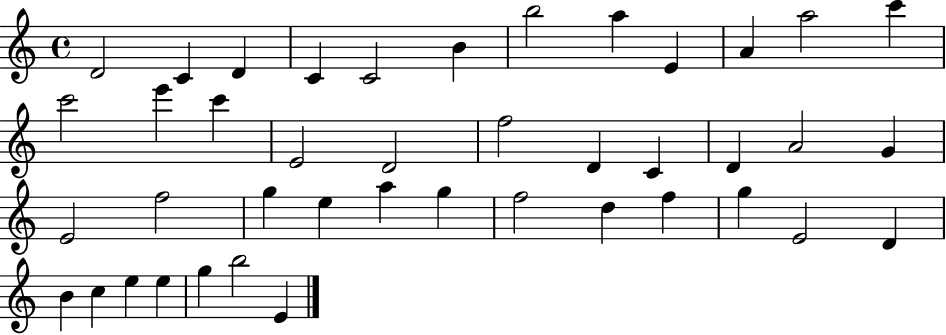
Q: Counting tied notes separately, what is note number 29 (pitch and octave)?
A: G5